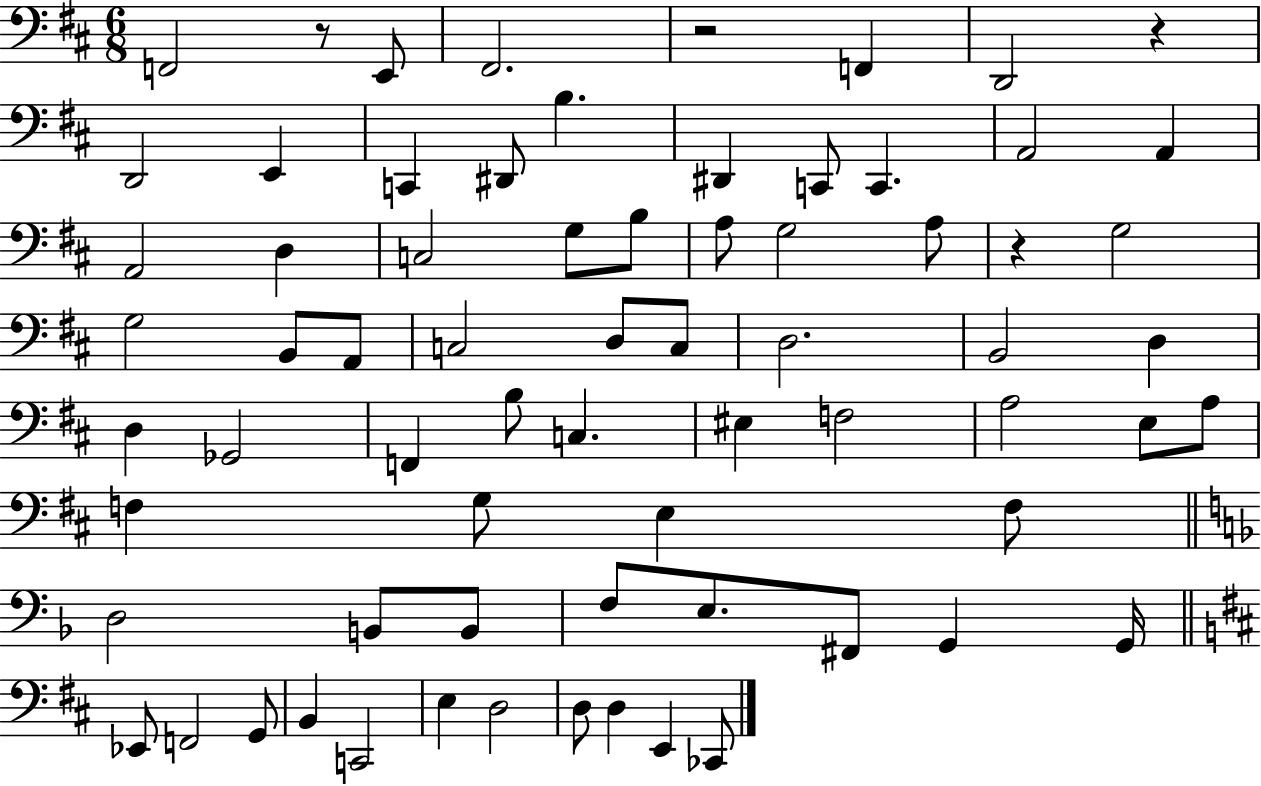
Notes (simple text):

F2/h R/e E2/e F#2/h. R/h F2/q D2/h R/q D2/h E2/q C2/q D#2/e B3/q. D#2/q C2/e C2/q. A2/h A2/q A2/h D3/q C3/h G3/e B3/e A3/e G3/h A3/e R/q G3/h G3/h B2/e A2/e C3/h D3/e C3/e D3/h. B2/h D3/q D3/q Gb2/h F2/q B3/e C3/q. E#3/q F3/h A3/h E3/e A3/e F3/q G3/e E3/q F3/e D3/h B2/e B2/e F3/e E3/e. F#2/e G2/q G2/s Eb2/e F2/h G2/e B2/q C2/h E3/q D3/h D3/e D3/q E2/q Cb2/e